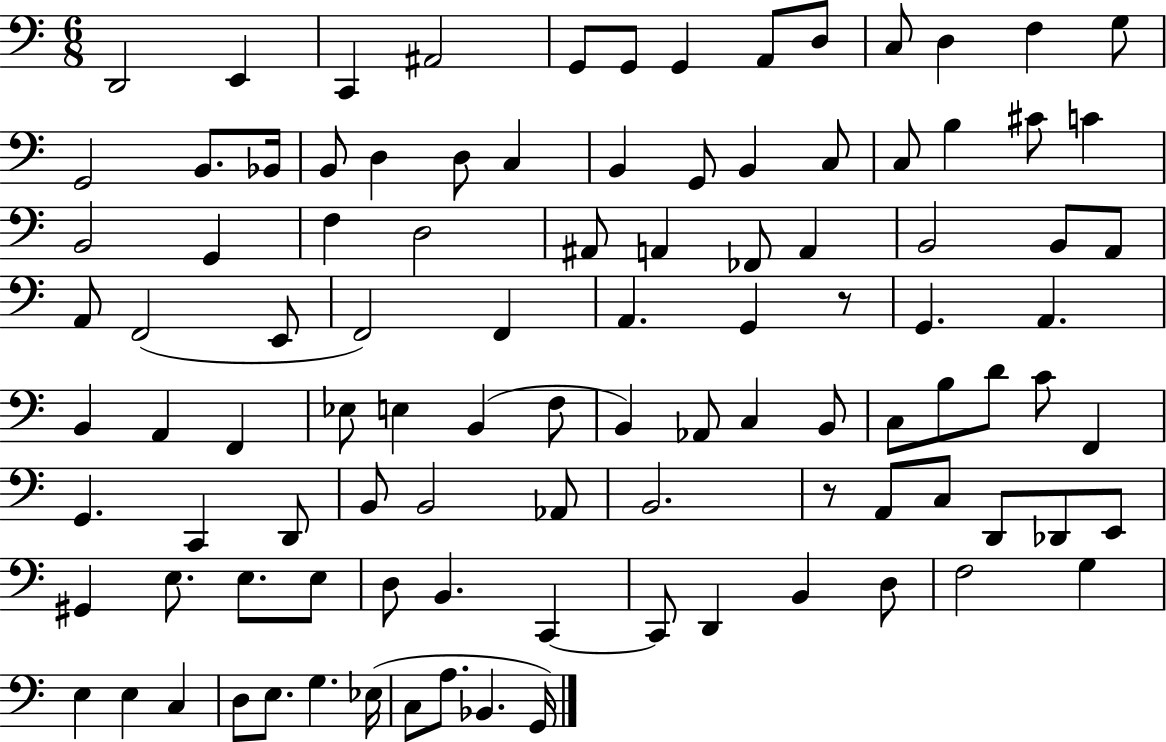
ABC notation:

X:1
T:
M:6/8
L:1/8
K:C clef=bass
D,,4 E,,2 | C,,2 ^A,,4 | G,, G,, G,,2 A,, D, | C, D,2 F,2 G, |
G,,4 B,,3/2 _B,,/2 | B,, D,2 D, C,2 | B,,2 G,, B,,2 C, | C, B,2 ^C =C2 |
B,,4 G,,2 | F,2 D,4 | ^A,, =A,,2 _F,, =A,,2 | B,,4 B,, A,, |
A,, (F,,4 E,, | F,,4) F,,2 | A,,3 G,,2 z | G,,3 A,,3 |
B,,2 A,,2 F,,2 | _E, =E,2 (B,,2 F, | B,,2) _A,, C,2 B,, | C, B, D C F,,2 |
G,,3 C,,2 D,, | B,, B,,4 _A,, | B,,6 | z A,, C, D,, _D,, E,, |
^G,,2 E,3/2 E,3/2 E, | D, B,,3 C,,2- | C,, D,,2 B,,2 D, | F,4 G,2 |
E,2 E,2 C,2 | D, E,3/2 G,3 (_E,/2 | C, A,3/2 _B,,3 G,,/2) |]